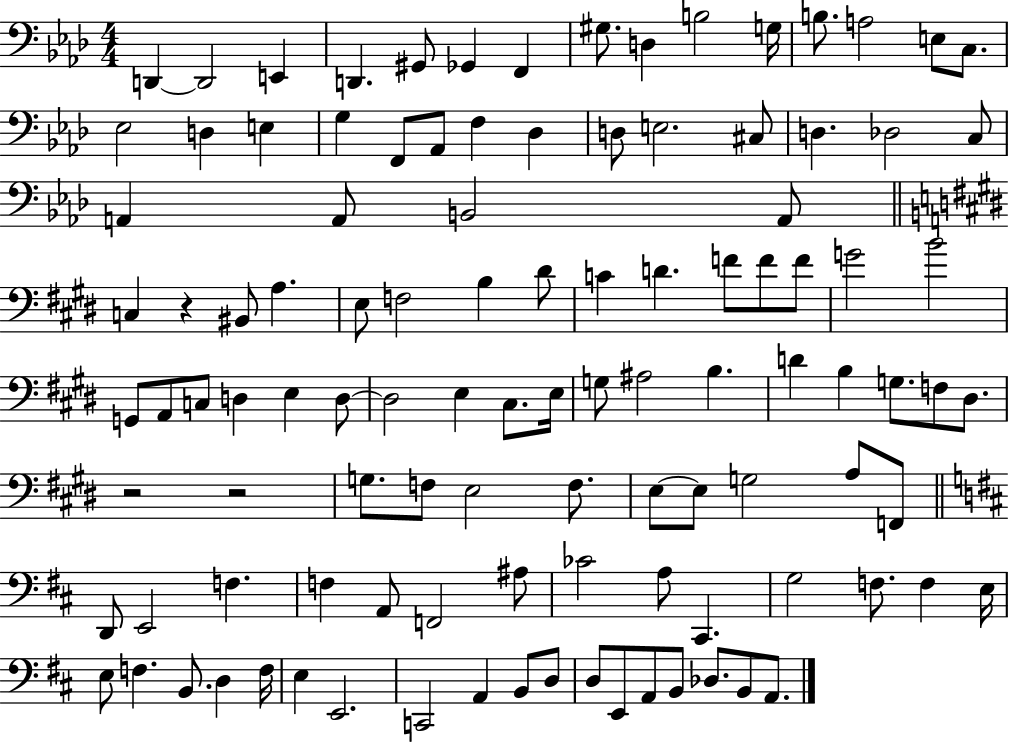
{
  \clef bass
  \numericTimeSignature
  \time 4/4
  \key aes \major
  d,4~ d,2 e,4 | d,4. gis,8 ges,4 f,4 | gis8. d4 b2 g16 | b8. a2 e8 c8. | \break ees2 d4 e4 | g4 f,8 aes,8 f4 des4 | d8 e2. cis8 | d4. des2 c8 | \break a,4 a,8 b,2 a,8 | \bar "||" \break \key e \major c4 r4 bis,8 a4. | e8 f2 b4 dis'8 | c'4 d'4. f'8 f'8 f'8 | g'2 b'2 | \break g,8 a,8 c8 d4 e4 d8~ | d2 e4 cis8. e16 | g8 ais2 b4. | d'4 b4 g8. f8 dis8. | \break r2 r2 | g8. f8 e2 f8. | e8~ e8 g2 a8 f,8 | \bar "||" \break \key d \major d,8 e,2 f4. | f4 a,8 f,2 ais8 | ces'2 a8 cis,4. | g2 f8. f4 e16 | \break e8 f4. b,8. d4 f16 | e4 e,2. | c,2 a,4 b,8 d8 | d8 e,8 a,8 b,8 des8. b,8 a,8. | \break \bar "|."
}